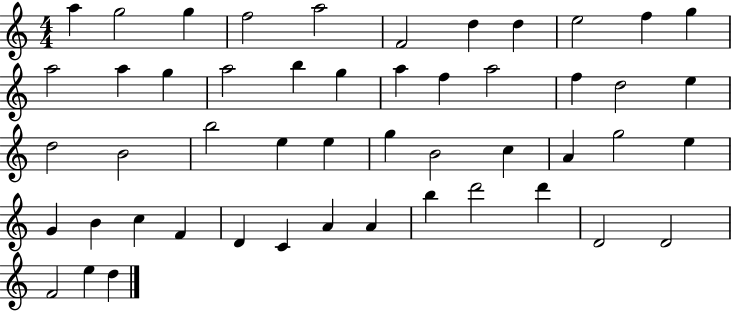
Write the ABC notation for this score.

X:1
T:
M:4/4
L:1/8
K:C
a2 g4 g2 | f4 a4 | F4 d2 d2 | e4 f2 g2 |
a4 a2 g2 | a4 b2 g2 | a2 f2 a4 | f2 d4 e2 |
d4 B4 | b4 e2 e2 | g2 B4 c2 | A2 g4 e2 |
G2 B2 c2 F2 | D2 C2 A2 A2 | b2 d'4 d'2 | D4 D4 |
F4 e2 d2 |]